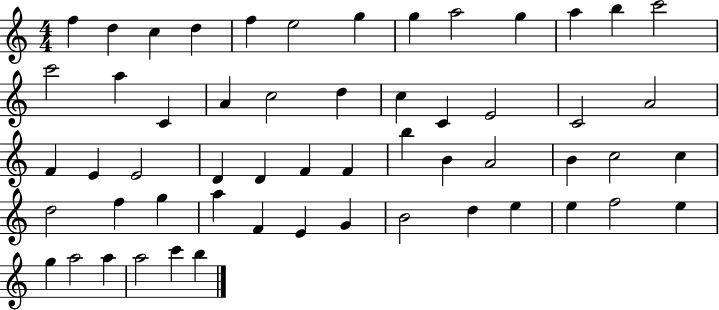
X:1
T:
M:4/4
L:1/8
K:C
f2 d2 c2 d2 | f2 e4 g2 | g2 a4 g2 | a2 b2 c'4 |
c'4 a2 C2 | A2 c4 d2 | c2 C2 E4 | C4 A4 |
F2 E2 E4 | D2 D2 F2 F2 | b2 B2 A4 | B2 c4 c2 |
d4 f2 g2 | a2 F2 E2 G2 | B4 d2 e2 | e2 f4 e2 |
g2 a4 a2 | a4 c'2 b2 |]